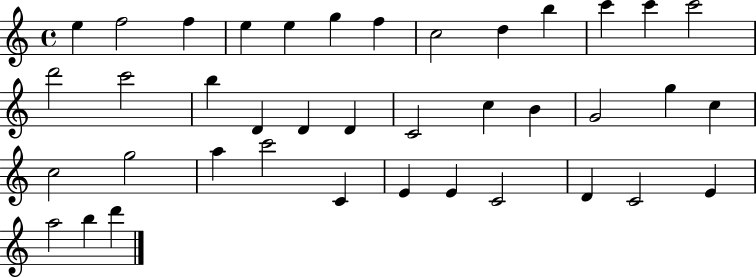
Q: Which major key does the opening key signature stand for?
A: C major